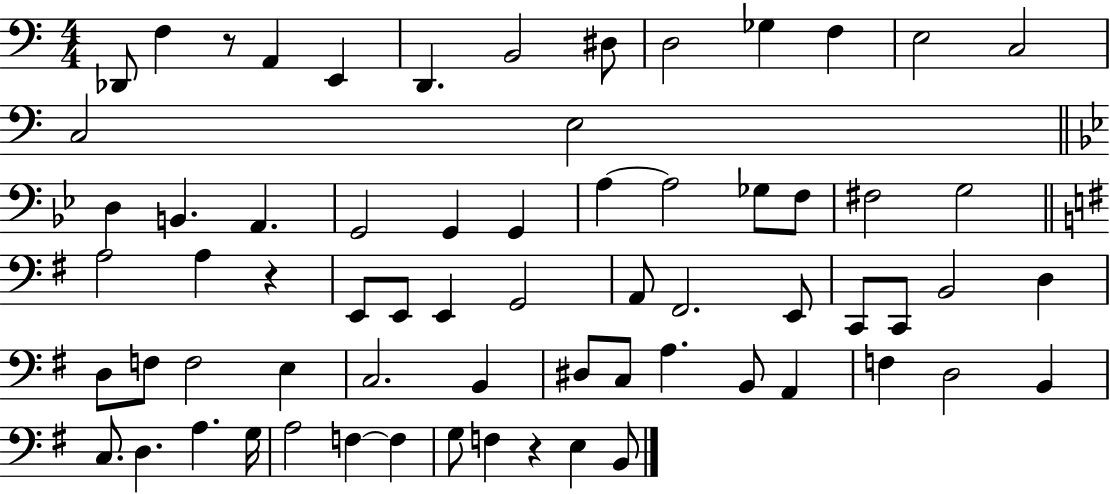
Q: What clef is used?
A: bass